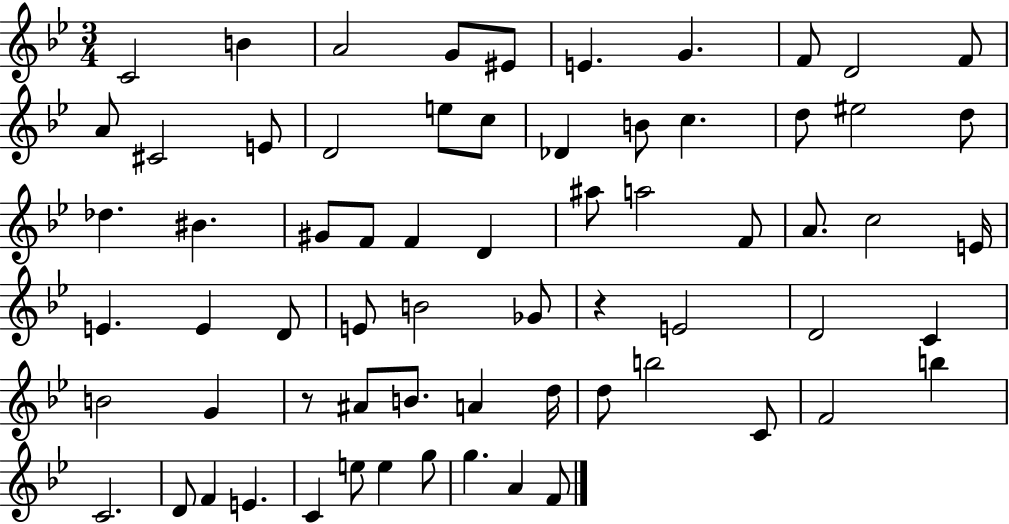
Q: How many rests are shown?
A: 2